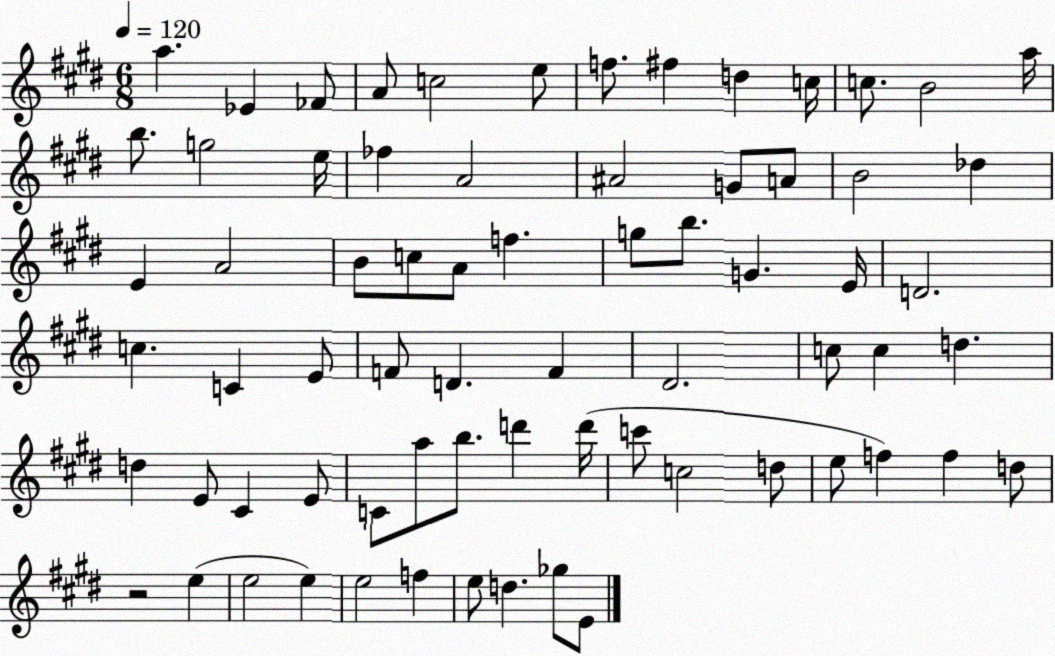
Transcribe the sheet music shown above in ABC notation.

X:1
T:
M:6/8
L:1/8
Q:1/4=120
K:E
a3 _E2 _F | A =c4 e | =f3/2 ^f2 =d2 =c/2 | =c3/2 B4 a/2 |
b3/2 =g4 e/2 | _f2 A4 | ^A4 =G =A | B4 _d2 |
E2 A4 | B =c A =f3 | =g b3/2 =G3 E/2 | =D6 |
=c3 =C2 E | =F =D3 =F2 | D6 | =c =c2 =d3 |
=d2 E C2 E | =C a b3/2 =d'2 (=d'/2 | =c' =c4 =d | e =f2) =f2 =d |
z4 (e2 | e4 e2) | e4 =f2 | e =d3 _g E |]